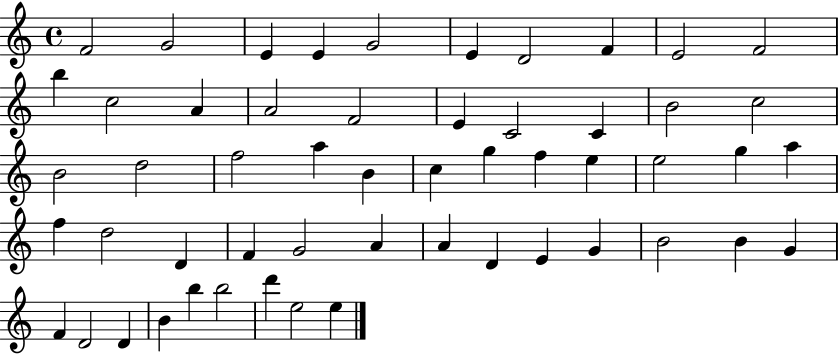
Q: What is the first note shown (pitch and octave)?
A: F4